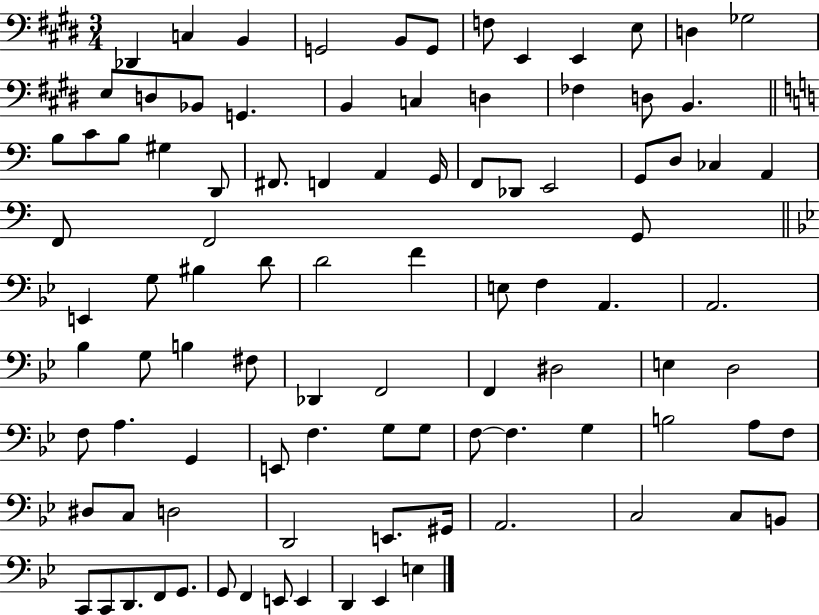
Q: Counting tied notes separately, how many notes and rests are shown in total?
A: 96